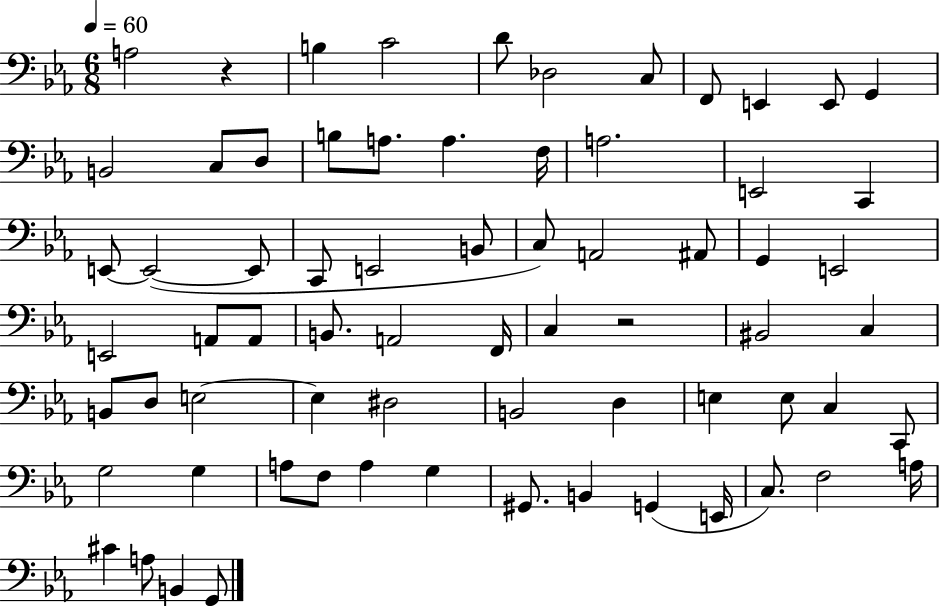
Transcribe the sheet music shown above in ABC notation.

X:1
T:
M:6/8
L:1/8
Q:1/4=60
K:Eb clef=bass
=A,4 z2 | =B,2 C4 | D _D,4 C, | F,, =E,,2 =E,, G,,2 |
=B,,4 C, D, | =B, =A,3/2 =A,3 F,/2 | =A,6 | =E,,4 C,,2 |
=E,,- (=E,,4- =E,, | C,, =E,,4 =B,, | C,) =A,,4 ^A,, | G,,2 =E,,4 |
=E,,4 =A,, =A,, | =B,,3/2 =A,,4 F,,/2 | C,2 z4 | ^B,,4 C,2 |
=B,, D, =E,4- | =E,2 ^D,4 | =B,,4 D,2 | =E,2 =E, C,2 C,, |
G,4 G,2 | =A, F, =A,2 G,2 | ^G,,3/2 =B,,2 (=G,,2 =E,,/2 | C,3/2) F,4 =A,/2 |
^C2 =A, =B,,2 G,, |]